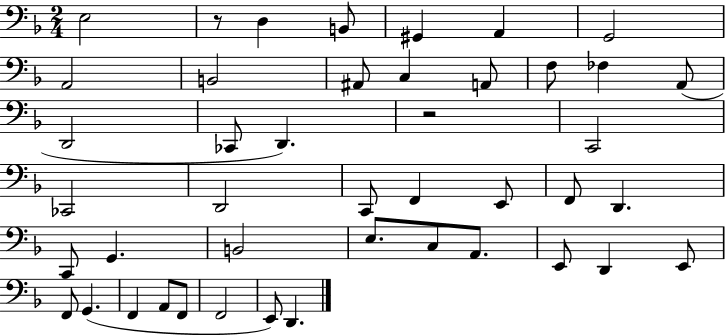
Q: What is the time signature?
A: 2/4